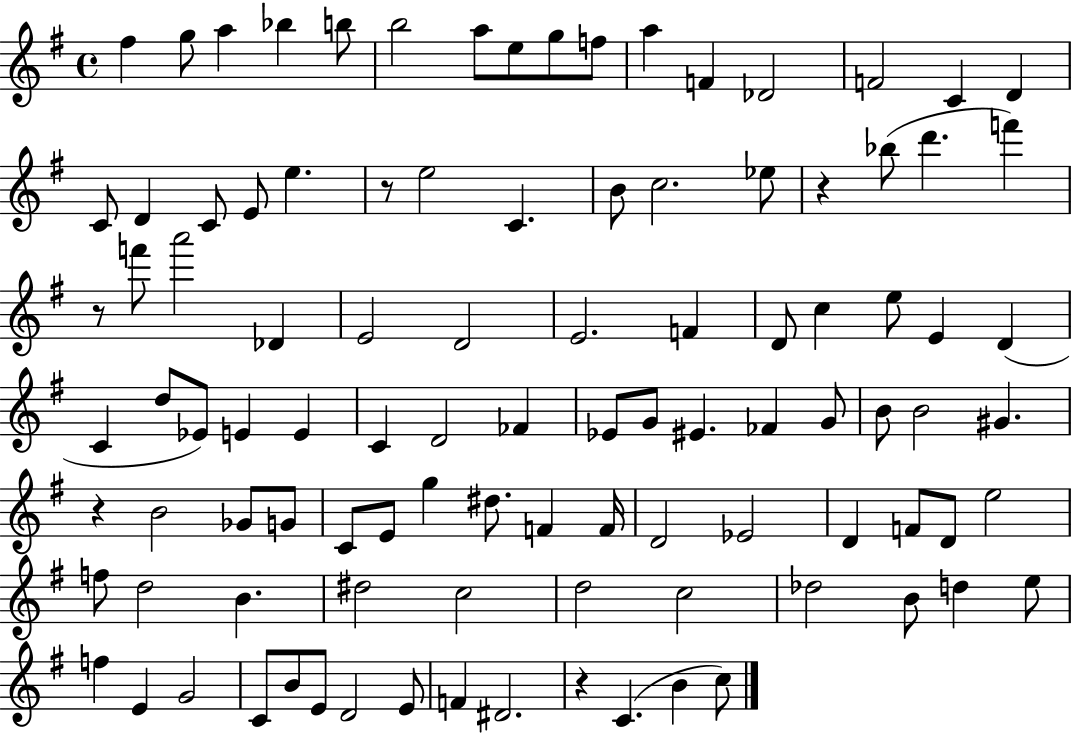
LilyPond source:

{
  \clef treble
  \time 4/4
  \defaultTimeSignature
  \key g \major
  fis''4 g''8 a''4 bes''4 b''8 | b''2 a''8 e''8 g''8 f''8 | a''4 f'4 des'2 | f'2 c'4 d'4 | \break c'8 d'4 c'8 e'8 e''4. | r8 e''2 c'4. | b'8 c''2. ees''8 | r4 bes''8( d'''4. f'''4) | \break r8 f'''8 a'''2 des'4 | e'2 d'2 | e'2. f'4 | d'8 c''4 e''8 e'4 d'4( | \break c'4 d''8 ees'8) e'4 e'4 | c'4 d'2 fes'4 | ees'8 g'8 eis'4. fes'4 g'8 | b'8 b'2 gis'4. | \break r4 b'2 ges'8 g'8 | c'8 e'8 g''4 dis''8. f'4 f'16 | d'2 ees'2 | d'4 f'8 d'8 e''2 | \break f''8 d''2 b'4. | dis''2 c''2 | d''2 c''2 | des''2 b'8 d''4 e''8 | \break f''4 e'4 g'2 | c'8 b'8 e'8 d'2 e'8 | f'4 dis'2. | r4 c'4.( b'4 c''8) | \break \bar "|."
}